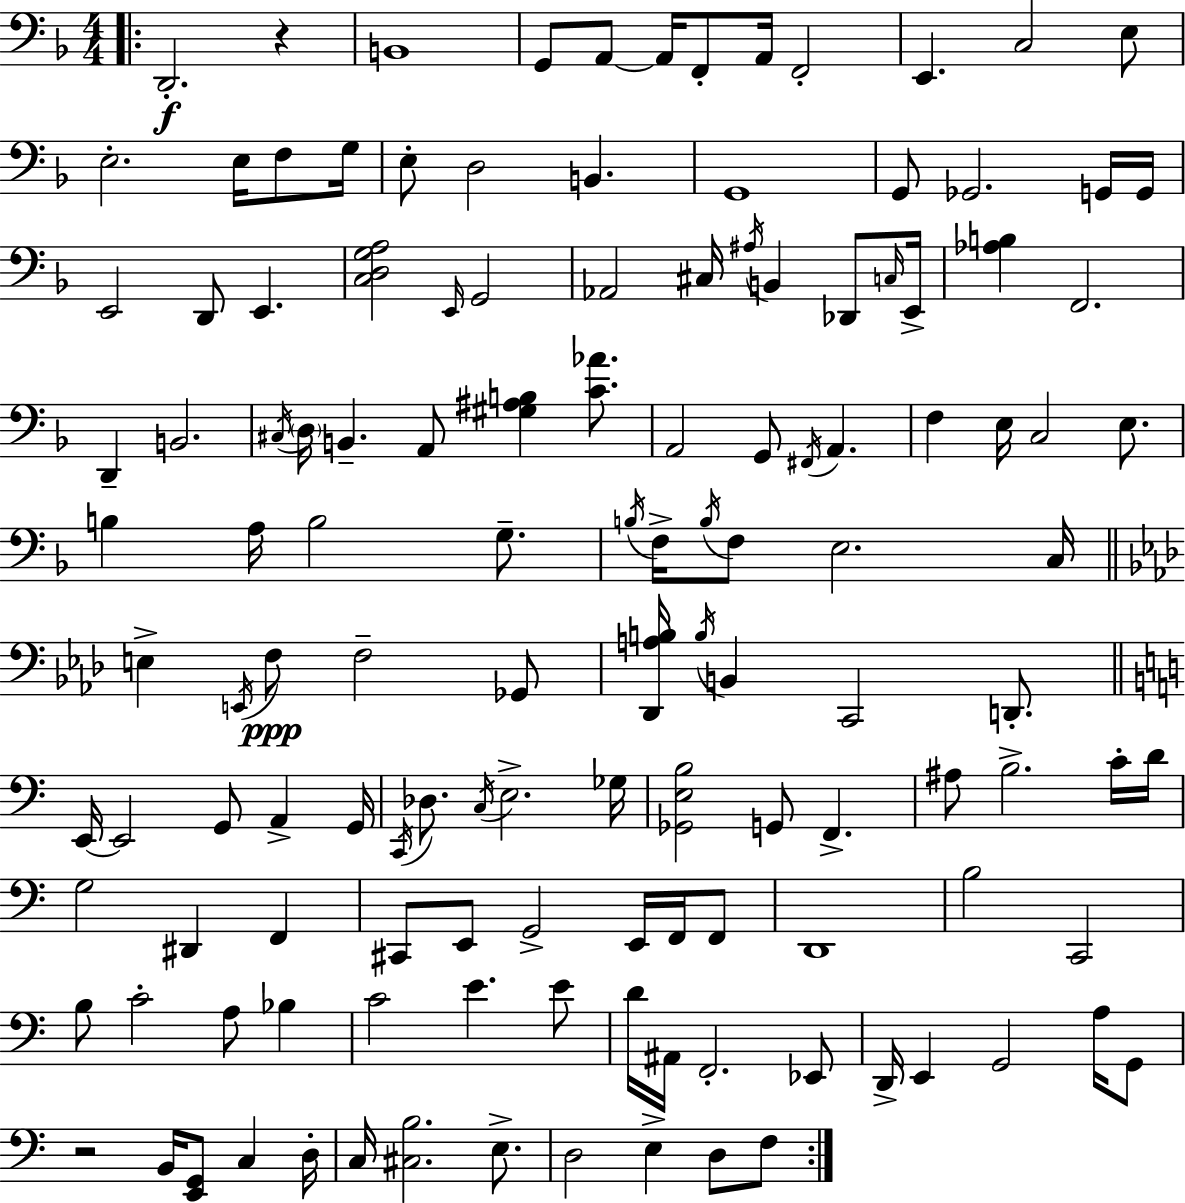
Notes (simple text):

D2/h. R/q B2/w G2/e A2/e A2/s F2/e A2/s F2/h E2/q. C3/h E3/e E3/h. E3/s F3/e G3/s E3/e D3/h B2/q. G2/w G2/e Gb2/h. G2/s G2/s E2/h D2/e E2/q. [C3,D3,G3,A3]/h {E2/s} G2/h Ab2/h C#3/s {A#3/s} B2/q Db2/e {C3/s} E2/s [Ab3,B3]/q F2/h. D2/q B2/h. {C#3/s} D3/s B2/q. A2/e [G#3,A#3,B3]/q [C4,Ab4]/e. A2/h G2/e {F#2/s} A2/q. F3/q E3/s C3/h E3/e. B3/q A3/s B3/h G3/e. {B3/s} F3/s {B3/s} F3/e E3/h. C3/s E3/q {E2/s} F3/e F3/h Gb2/e [Db2,A3,B3]/s {B3/s} B2/q C2/h D2/e. E2/s E2/h G2/e A2/q G2/s {C2/s} Db3/e. {C3/s} E3/h. Gb3/s [Gb2,E3,B3]/h G2/e F2/q. A#3/e B3/h. C4/s D4/s G3/h D#2/q F2/q C#2/e E2/e G2/h E2/s F2/s F2/e D2/w B3/h C2/h B3/e C4/h A3/e Bb3/q C4/h E4/q. E4/e D4/s A#2/s F2/h. Eb2/e D2/s E2/q G2/h A3/s G2/e R/h B2/s [E2,G2]/e C3/q D3/s C3/s [C#3,B3]/h. E3/e. D3/h E3/q D3/e F3/e